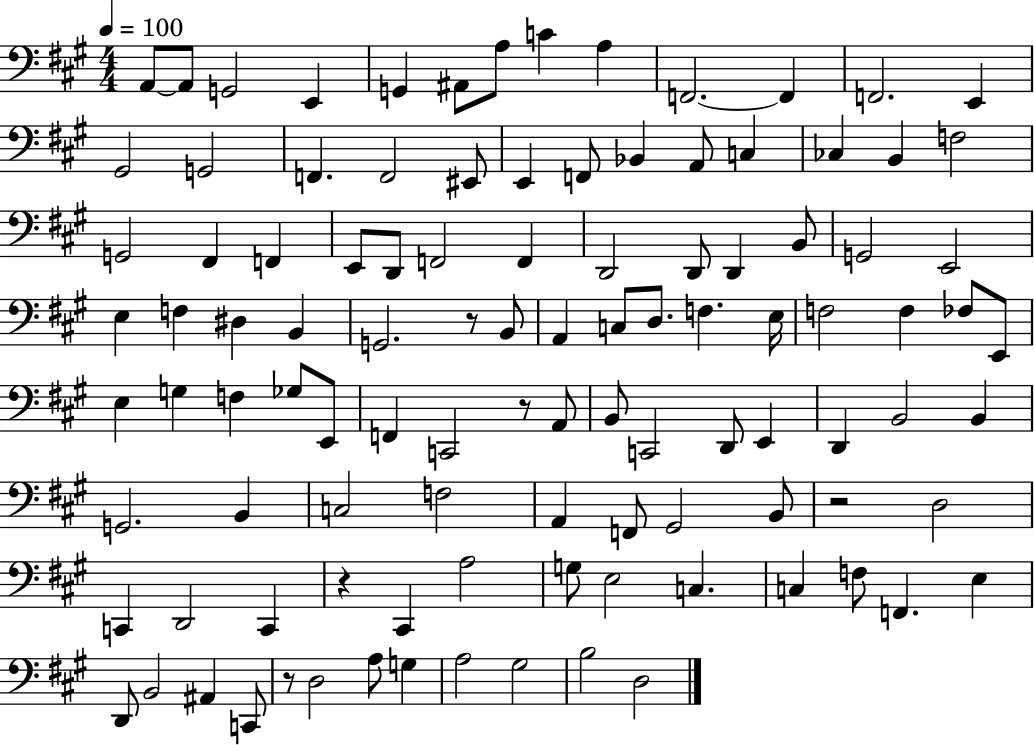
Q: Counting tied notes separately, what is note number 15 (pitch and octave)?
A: G2